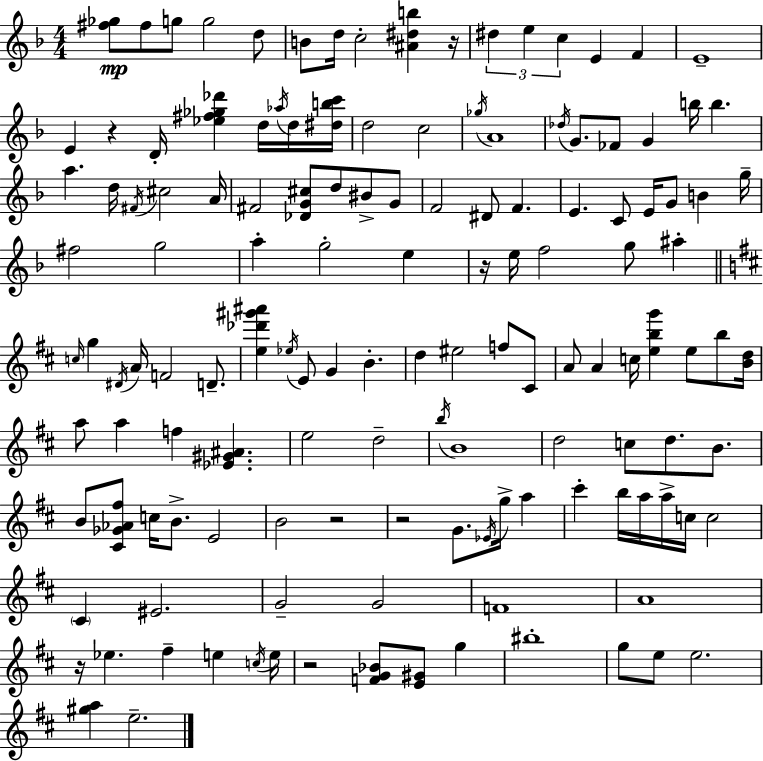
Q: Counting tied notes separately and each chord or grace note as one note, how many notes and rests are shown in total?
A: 137